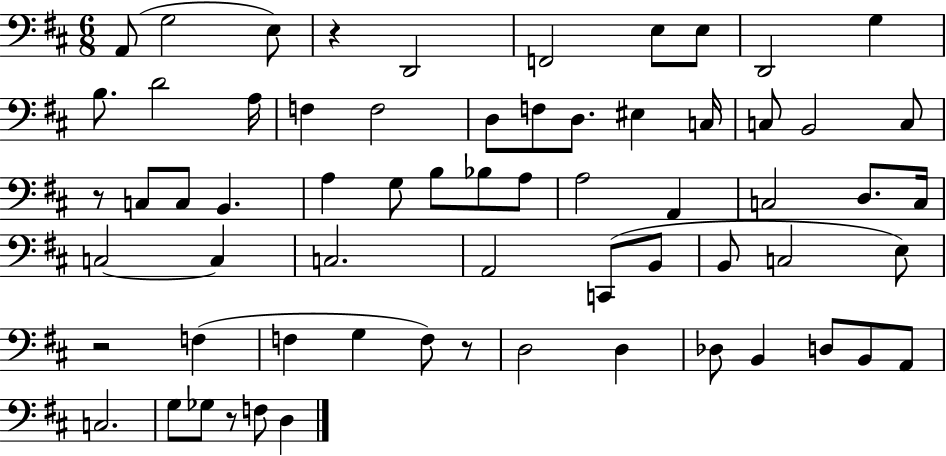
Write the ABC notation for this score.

X:1
T:
M:6/8
L:1/8
K:D clef=bass
(A,, G,4 E,) | z2 D,,4 | =F,,4 E, E, | D,,4 G,2 |
B,3/2 D4 A,/2 | =F,2 =F,4 | D, =F, D,3/2 ^E,2 =C,/2 | =C, B,,4 =C, |
z =C, =C, B,,3 | A,2 G, B, _B, A, | A,4 A,,2 | =C,4 D,3/2 =C,/2 |
=C,4- =C,2 | =C,6 | A,,4 (=C,, B,, | B,, =C,4 E,) |
z4 (=F,2 | =F,2 G,2 =F,) z | D,4 D,2 | _D, B,,2 =D, B,, A,, |
=C,6 | G, _G, z =F, D,2 |]